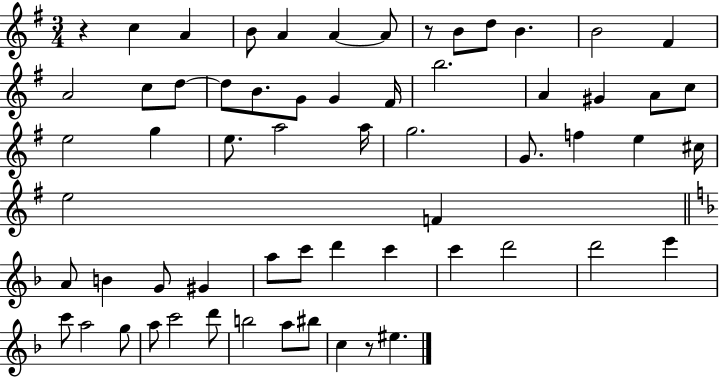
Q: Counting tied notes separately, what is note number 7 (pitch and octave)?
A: B4